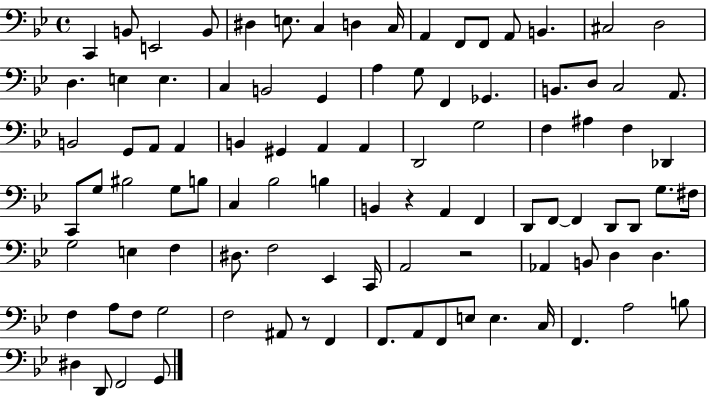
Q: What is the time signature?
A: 4/4